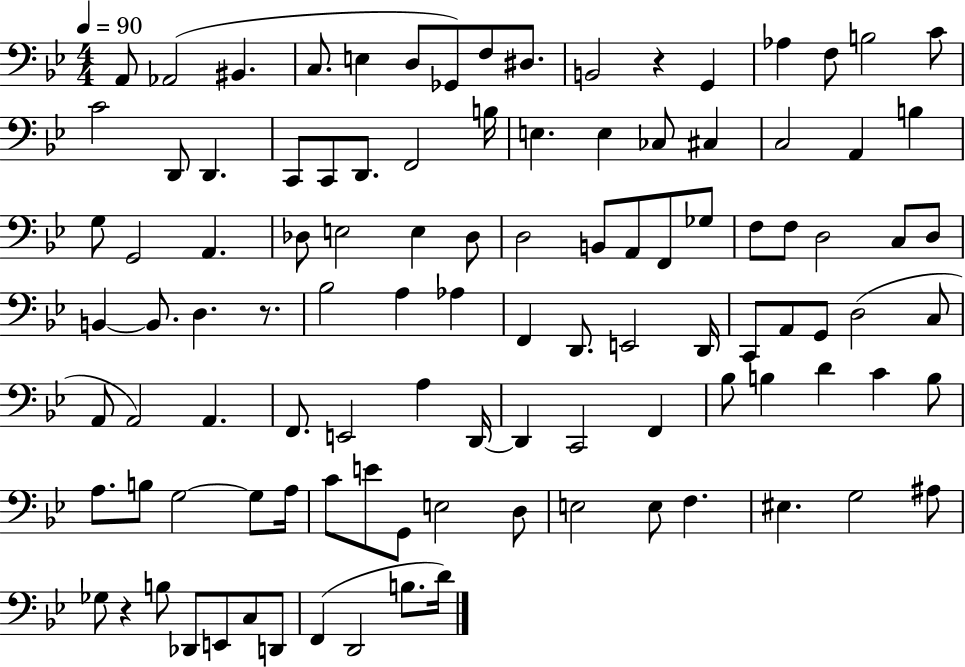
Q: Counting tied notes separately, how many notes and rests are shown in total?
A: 106